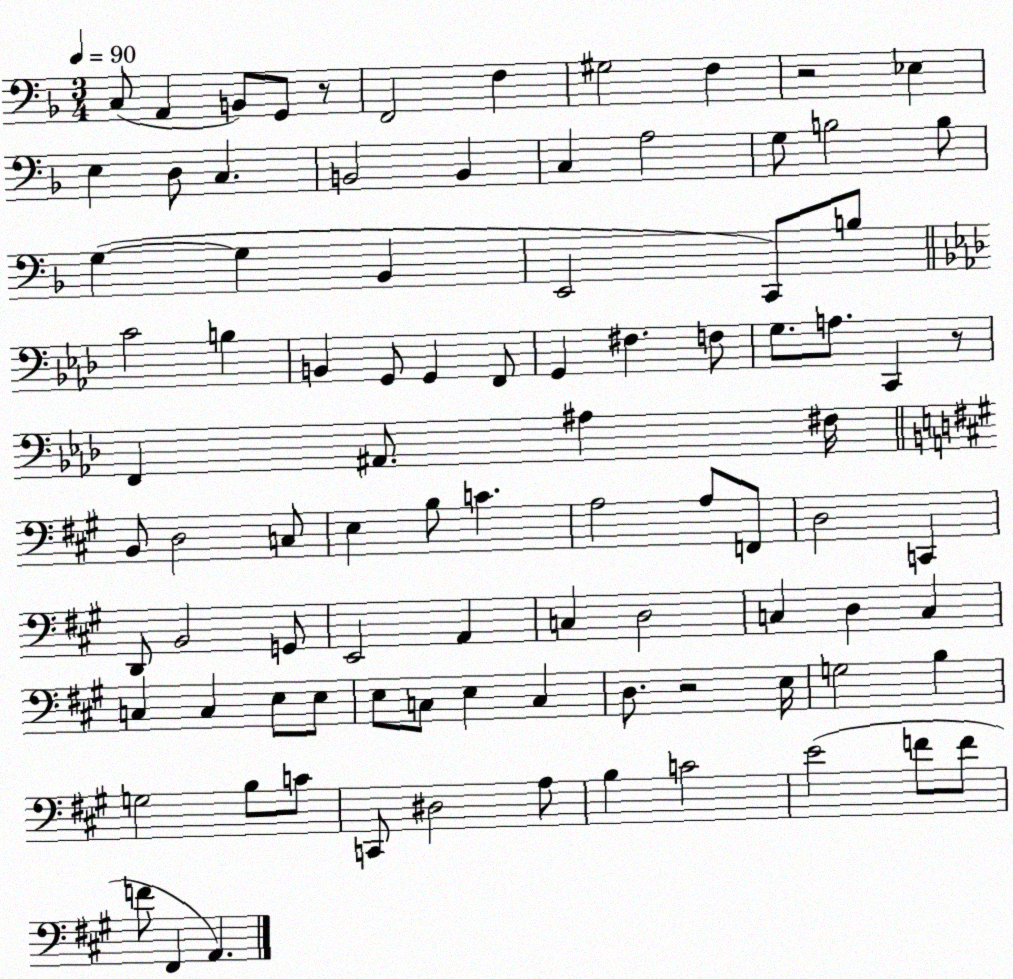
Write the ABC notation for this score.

X:1
T:
M:3/4
L:1/8
Q:1/4=90
K:F clef=bass
(C, A,,2 =B,,) G,, z | F,,4 F,2 | ^G,4 F,2 | z4 _E,2 |
E,2 D, C,3 | =B,,4 =B,,2 | C,2 A,4 | G, =B,4 =B, |
(G,2- G,2 B,,2 | E,,4 C,,) =B, ||
K:Fm clef=bass
C4 =B,2 | =B,,2 G,, G,,2 F,, | G,,2 ^F,3 =F, | G,3/2 =A,3/2 C,,2 z |
F,,2 ^A,,3/2 ^A,2 ^F,/2 ||
K:A clef=bass
B,, D,4 =C, | E,2 B, =C3 | A,4 A, =F,, | D,4 =C,,2 |
D,, B,,4 =G,, | E,,4 A,,2 | =C,2 D,4 | =C,2 D,2 =C,2 |
=C,2 =C,2 E, E, | E, =C, E,2 =C,2 | D,3/2 z4 E,/2 | =G,4 B,2 |
=G,4 B, =C | =C,, ^D,4 A, | B,2 =C4 | (E4 =F =F |
=F ^F,,2 A,,3) |]